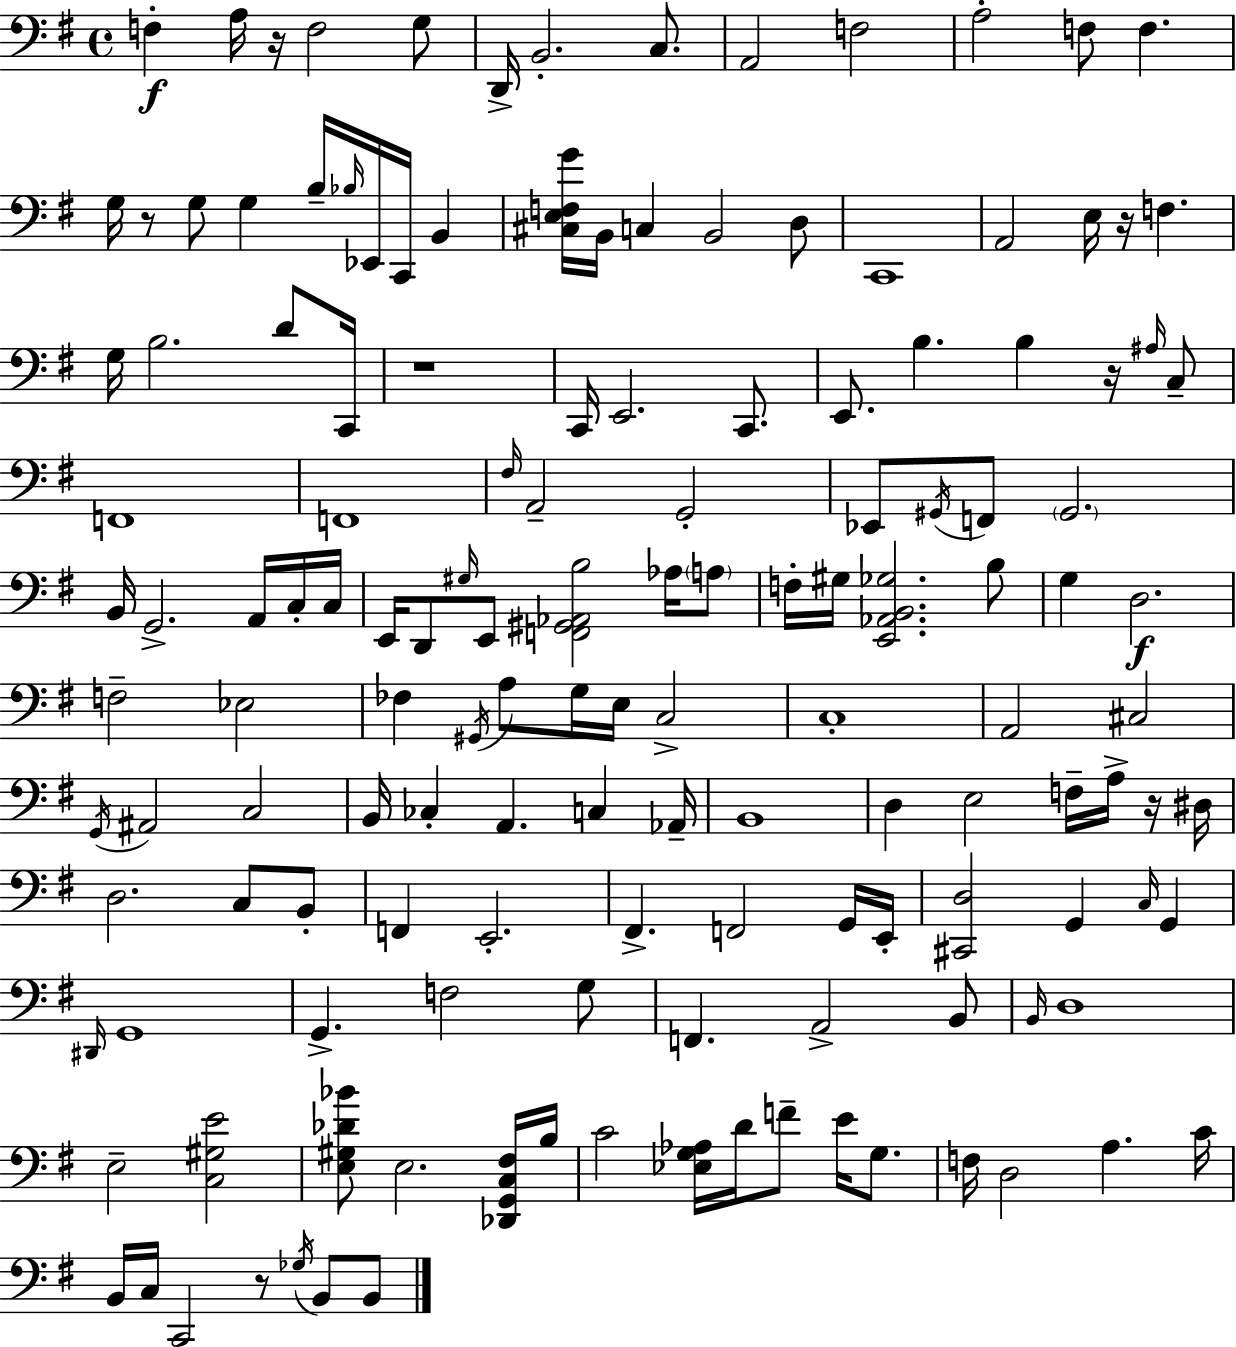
{
  \clef bass
  \time 4/4
  \defaultTimeSignature
  \key e \minor
  f4-.\f a16 r16 f2 g8 | d,16-> b,2.-. c8. | a,2 f2 | a2-. f8 f4. | \break g16 r8 g8 g4 b16-- \grace { bes16 } ees,16 c,16 b,4 | <cis e f g'>16 b,16 c4 b,2 d8 | c,1 | a,2 e16 r16 f4. | \break g16 b2. d'8 c,16 | r1 | c,16 e,2. c,8. | e,8. b4. b4 r16 \grace { ais16 } c8-- | \break f,1 | f,1 | \grace { fis16 } a,2-- g,2-. | ees,8 \acciaccatura { gis,16 } f,8 \parenthesize gis,2. | \break b,16 g,2.-> a,16 c16-. c16 | e,16 d,8 \grace { gis16 } e,8 <f, gis, aes, b>2 aes16 \parenthesize a8 | f16-. gis16 <e, aes, b, ges>2. b8 | g4 d2.\f | \break f2-- ees2 | fes4 \acciaccatura { gis,16 } a8 g16 e16 c2-> | c1-. | a,2 cis2 | \break \acciaccatura { g,16 } ais,2 c2 | b,16 ces4-. a,4. c4 aes,16-- | b,1 | d4 e2 f16-- a16-> r16 dis16 | \break d2. c8 b,8-. | f,4 e,2.-. | fis,4.-> f,2 g,16 e,16-. | <cis, d>2 g,4 \grace { c16 } g,4 | \break \grace { dis,16 } g,1 | g,4.-> f2 g8 | f,4. a,2-> b,8 | \grace { b,16 } d1 | \break e2-- <c gis e'>2 | <e gis des' bes'>8 e2. <des, g, c fis>16 b16 | c'2 <ees g aes>16 d'16 f'8-- e'16 g8. | f16 d2 a4. c'16 | \break b,16 c16 c,2 r8 \acciaccatura { ges16 } b,8 b,8 | \bar "|."
}